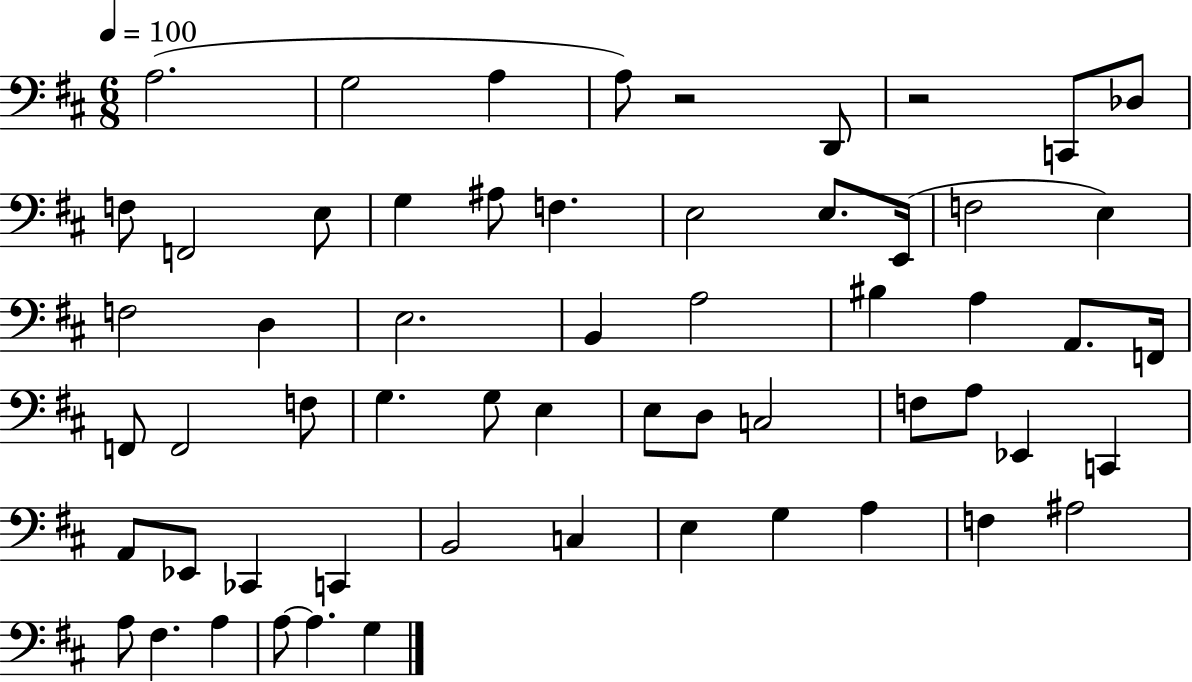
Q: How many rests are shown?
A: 2